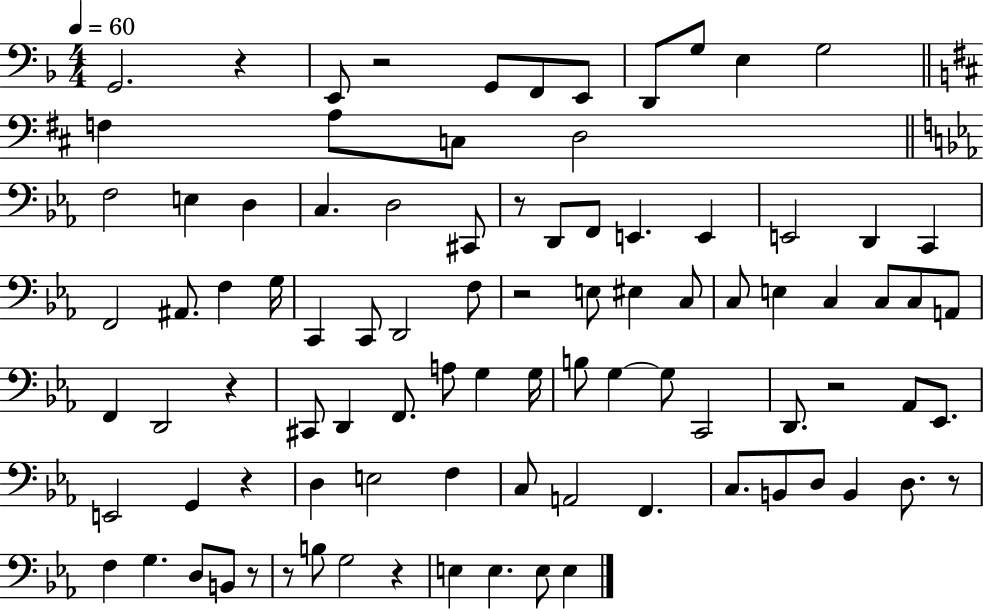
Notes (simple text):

G2/h. R/q E2/e R/h G2/e F2/e E2/e D2/e G3/e E3/q G3/h F3/q A3/e C3/e D3/h F3/h E3/q D3/q C3/q. D3/h C#2/e R/e D2/e F2/e E2/q. E2/q E2/h D2/q C2/q F2/h A#2/e. F3/q G3/s C2/q C2/e D2/h F3/e R/h E3/e E#3/q C3/e C3/e E3/q C3/q C3/e C3/e A2/e F2/q D2/h R/q C#2/e D2/q F2/e. A3/e G3/q G3/s B3/e G3/q G3/e C2/h D2/e. R/h Ab2/e Eb2/e. E2/h G2/q R/q D3/q E3/h F3/q C3/e A2/h F2/q. C3/e. B2/e D3/e B2/q D3/e. R/e F3/q G3/q. D3/e B2/e R/e R/e B3/e G3/h R/q E3/q E3/q. E3/e E3/q